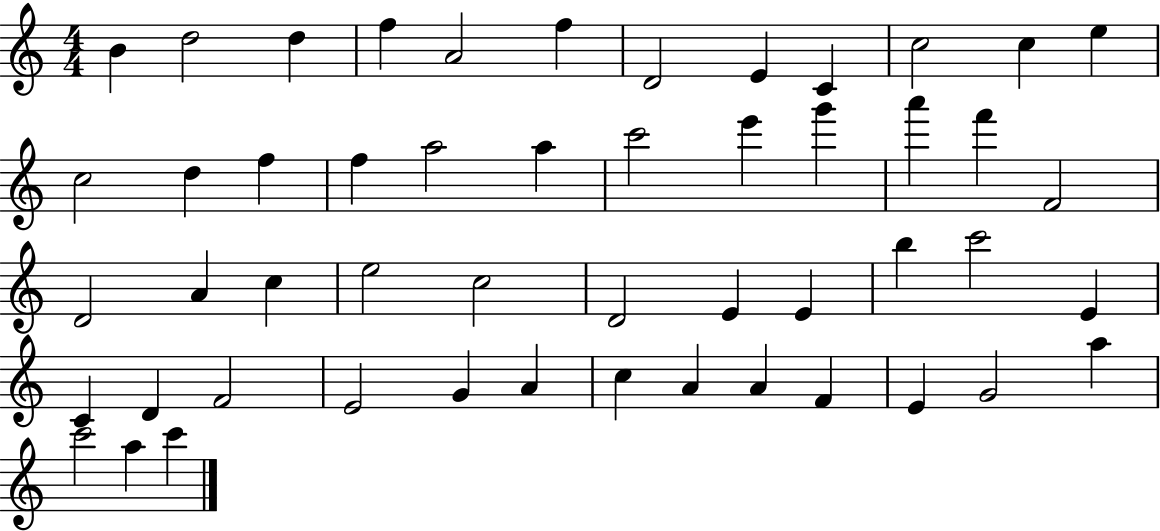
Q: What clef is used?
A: treble